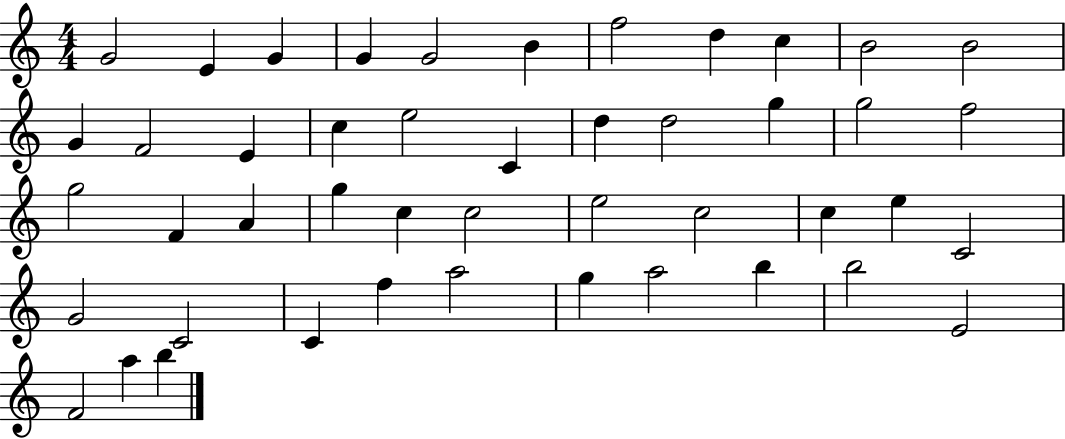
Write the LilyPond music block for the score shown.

{
  \clef treble
  \numericTimeSignature
  \time 4/4
  \key c \major
  g'2 e'4 g'4 | g'4 g'2 b'4 | f''2 d''4 c''4 | b'2 b'2 | \break g'4 f'2 e'4 | c''4 e''2 c'4 | d''4 d''2 g''4 | g''2 f''2 | \break g''2 f'4 a'4 | g''4 c''4 c''2 | e''2 c''2 | c''4 e''4 c'2 | \break g'2 c'2 | c'4 f''4 a''2 | g''4 a''2 b''4 | b''2 e'2 | \break f'2 a''4 b''4 | \bar "|."
}